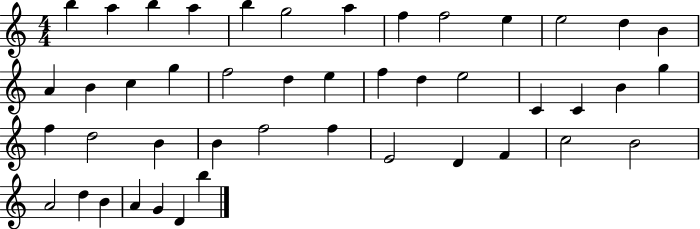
{
  \clef treble
  \numericTimeSignature
  \time 4/4
  \key c \major
  b''4 a''4 b''4 a''4 | b''4 g''2 a''4 | f''4 f''2 e''4 | e''2 d''4 b'4 | \break a'4 b'4 c''4 g''4 | f''2 d''4 e''4 | f''4 d''4 e''2 | c'4 c'4 b'4 g''4 | \break f''4 d''2 b'4 | b'4 f''2 f''4 | e'2 d'4 f'4 | c''2 b'2 | \break a'2 d''4 b'4 | a'4 g'4 d'4 b''4 | \bar "|."
}